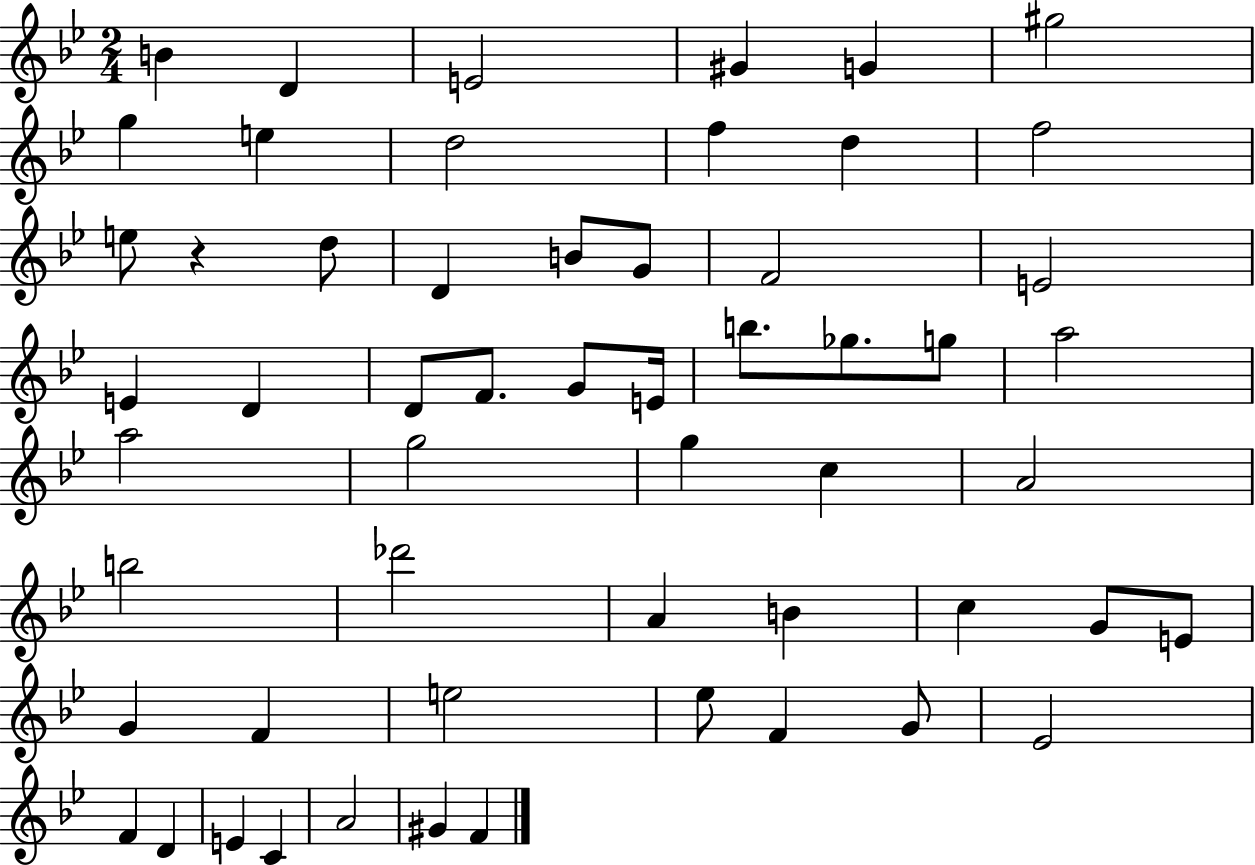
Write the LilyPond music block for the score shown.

{
  \clef treble
  \numericTimeSignature
  \time 2/4
  \key bes \major
  b'4 d'4 | e'2 | gis'4 g'4 | gis''2 | \break g''4 e''4 | d''2 | f''4 d''4 | f''2 | \break e''8 r4 d''8 | d'4 b'8 g'8 | f'2 | e'2 | \break e'4 d'4 | d'8 f'8. g'8 e'16 | b''8. ges''8. g''8 | a''2 | \break a''2 | g''2 | g''4 c''4 | a'2 | \break b''2 | des'''2 | a'4 b'4 | c''4 g'8 e'8 | \break g'4 f'4 | e''2 | ees''8 f'4 g'8 | ees'2 | \break f'4 d'4 | e'4 c'4 | a'2 | gis'4 f'4 | \break \bar "|."
}